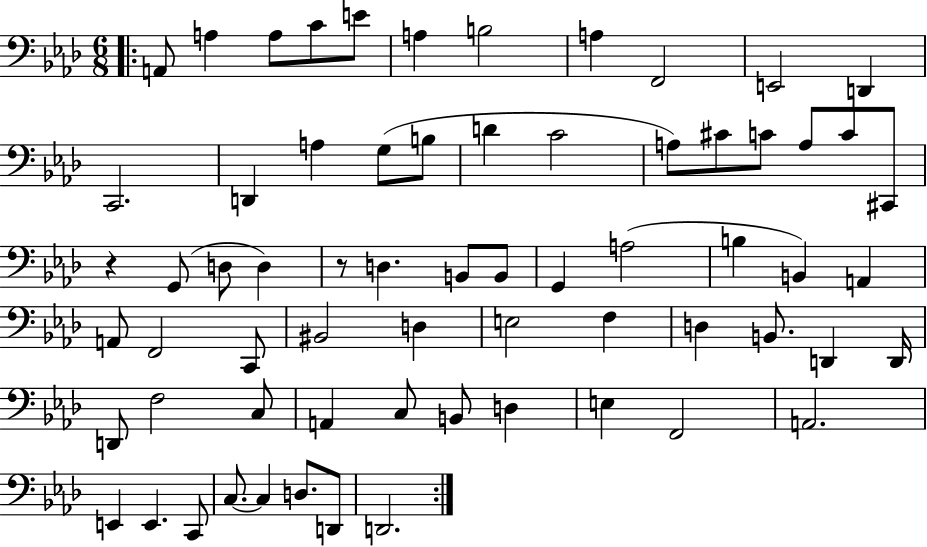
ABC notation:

X:1
T:
M:6/8
L:1/8
K:Ab clef=bass
|: =A,, =A,2 =A, C =E | =A,2 =B,4 | =A,2 F,,4 | =E,,4 =D,,2 |
C,,6 | =D,,2 =A,2 (G, =B, | =D2 C4 | =A,) ^C =C =A, =C ^C,, |
z2 (G,, =D, =D,2) | z =D,3 =B,, =B,, | G,,2 (=A,4 | =B,2 =B,,2) =A,,2 |
=A,, F,,4 C,, | ^B,,4 =D,2 | =E,4 F,2 | =D,2 =B,,3/2 =D,,2 =D,,/2 |
=D,, F,4 C, | =A,,2 C, =B,, =D,2 | =E,2 F,,4 | =A,,6 |
=E,,2 =E,,3 C,, | C,3/2- C,2 =D,3/2 =D,, | =D,,6 :|